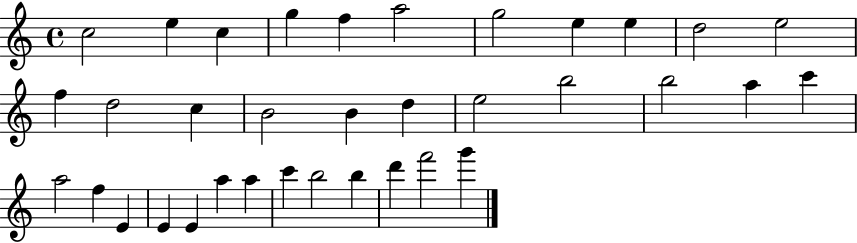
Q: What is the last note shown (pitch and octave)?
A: G6